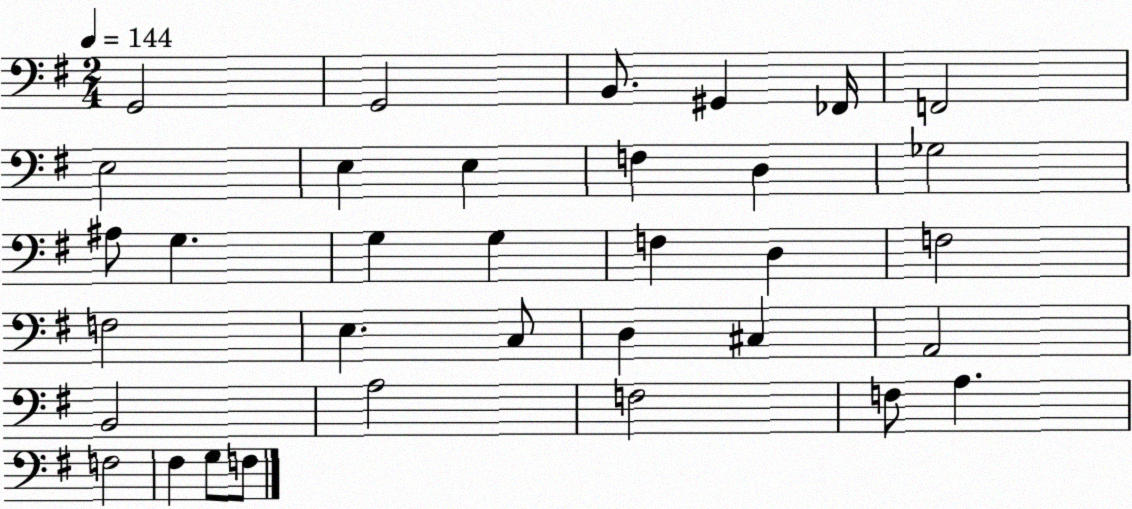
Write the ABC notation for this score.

X:1
T:
M:2/4
L:1/8
Q:1/4=144
K:G clef=bass
G,,4 | G,,4 | B,,3/2 ^G,,2 _F,,/2 | =F,,4 |
E,4 | E,2 E,2 | =F,2 D,2 | _G,4 |
^A, G,3 | G,2 G,2 | =F,2 D,2 | =F,4 |
=F,4 | E,3 C, | D,2 ^C,2 | A,,4 |
B,,4 | A,4 | =F,4 | =F, A,3 |
=F,4 | F,2 G, =F, |]